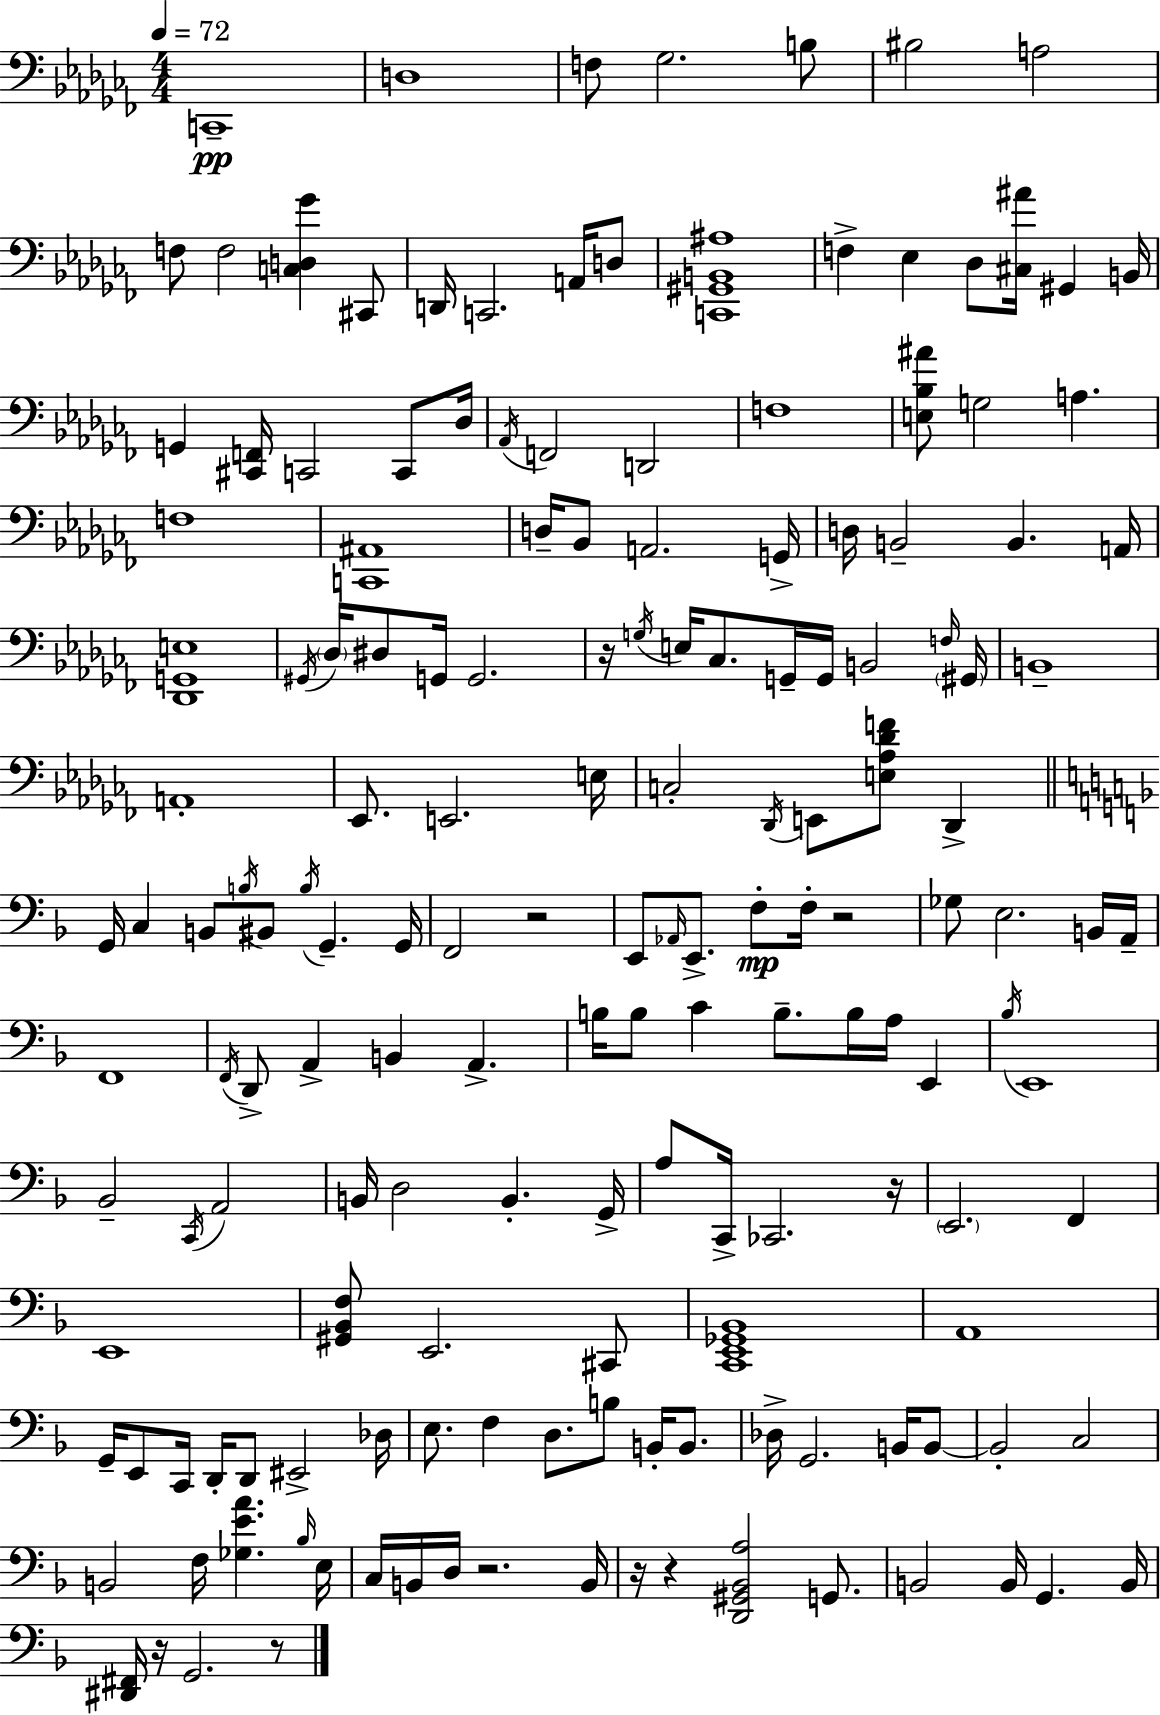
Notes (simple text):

C2/w D3/w F3/e Gb3/h. B3/e B#3/h A3/h F3/e F3/h [C3,D3,Gb4]/q C#2/e D2/s C2/h. A2/s D3/e [C2,G#2,B2,A#3]/w F3/q Eb3/q Db3/e [C#3,A#4]/s G#2/q B2/s G2/q [C#2,F2]/s C2/h C2/e Db3/s {Ab2/s} F2/h D2/h F3/w [E3,Bb3,A#4]/e G3/h A3/q. F3/w [C2,A#2]/w D3/s Bb2/e A2/h. G2/s D3/s B2/h B2/q. A2/s [Db2,G2,E3]/w {G#2/s} Db3/s D#3/e G2/s G2/h. R/s {G3/s} E3/s Cb3/e. G2/s G2/s B2/h {F3/s} G#2/s B2/w A2/w Eb2/e. E2/h. E3/s C3/h {Db2/s} E2/e [E3,Ab3,Db4,F4]/e Db2/q G2/s C3/q B2/e {B3/s} B#2/e {B3/s} G2/q. G2/s F2/h R/h E2/e {Ab2/s} E2/e. F3/e F3/s R/h Gb3/e E3/h. B2/s A2/s F2/w {F2/s} D2/e A2/q B2/q A2/q. B3/s B3/e C4/q B3/e. B3/s A3/s E2/q {Bb3/s} E2/w Bb2/h {C2/s} A2/h B2/s D3/h B2/q. G2/s A3/e C2/s Cb2/h. R/s E2/h. F2/q E2/w [G#2,Bb2,F3]/e E2/h. C#2/e [C2,E2,Gb2,Bb2]/w A2/w G2/s E2/e C2/s D2/s D2/e E#2/h Db3/s E3/e. F3/q D3/e. B3/e B2/s B2/e. Db3/s G2/h. B2/s B2/e B2/h C3/h B2/h F3/s [Gb3,E4,A4]/q. {Bb3/s} E3/s C3/s B2/s D3/s R/h. B2/s R/s R/q [D2,G#2,Bb2,A3]/h G2/e. B2/h B2/s G2/q. B2/s [D#2,F#2]/s R/s G2/h. R/e